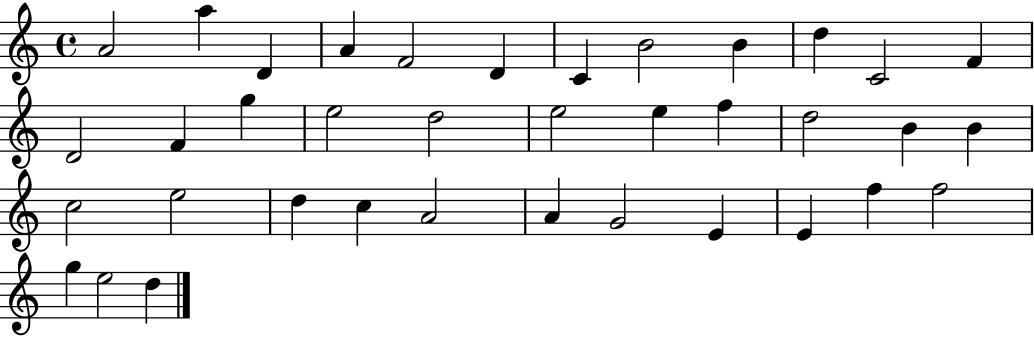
{
  \clef treble
  \time 4/4
  \defaultTimeSignature
  \key c \major
  a'2 a''4 d'4 | a'4 f'2 d'4 | c'4 b'2 b'4 | d''4 c'2 f'4 | \break d'2 f'4 g''4 | e''2 d''2 | e''2 e''4 f''4 | d''2 b'4 b'4 | \break c''2 e''2 | d''4 c''4 a'2 | a'4 g'2 e'4 | e'4 f''4 f''2 | \break g''4 e''2 d''4 | \bar "|."
}